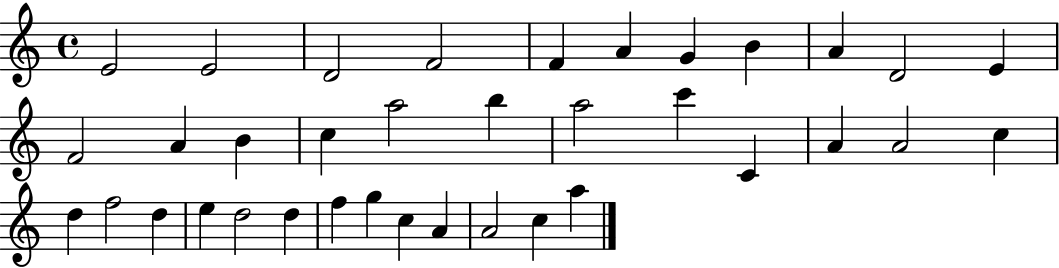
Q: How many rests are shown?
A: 0